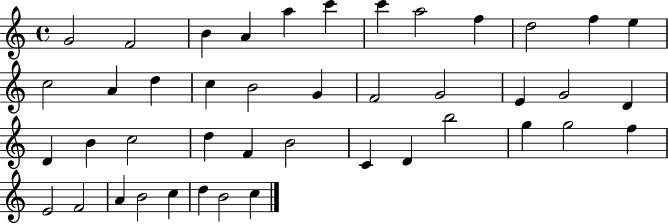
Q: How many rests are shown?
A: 0